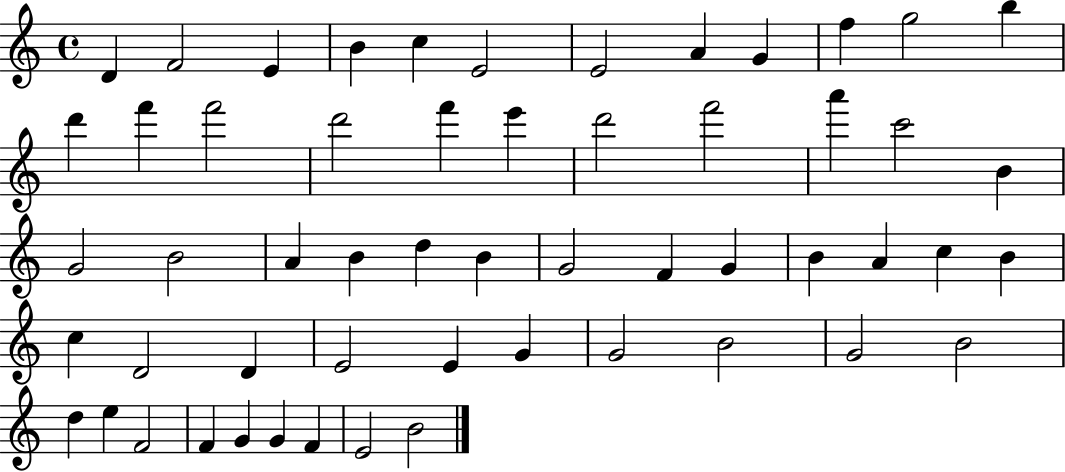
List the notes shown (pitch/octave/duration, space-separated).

D4/q F4/h E4/q B4/q C5/q E4/h E4/h A4/q G4/q F5/q G5/h B5/q D6/q F6/q F6/h D6/h F6/q E6/q D6/h F6/h A6/q C6/h B4/q G4/h B4/h A4/q B4/q D5/q B4/q G4/h F4/q G4/q B4/q A4/q C5/q B4/q C5/q D4/h D4/q E4/h E4/q G4/q G4/h B4/h G4/h B4/h D5/q E5/q F4/h F4/q G4/q G4/q F4/q E4/h B4/h